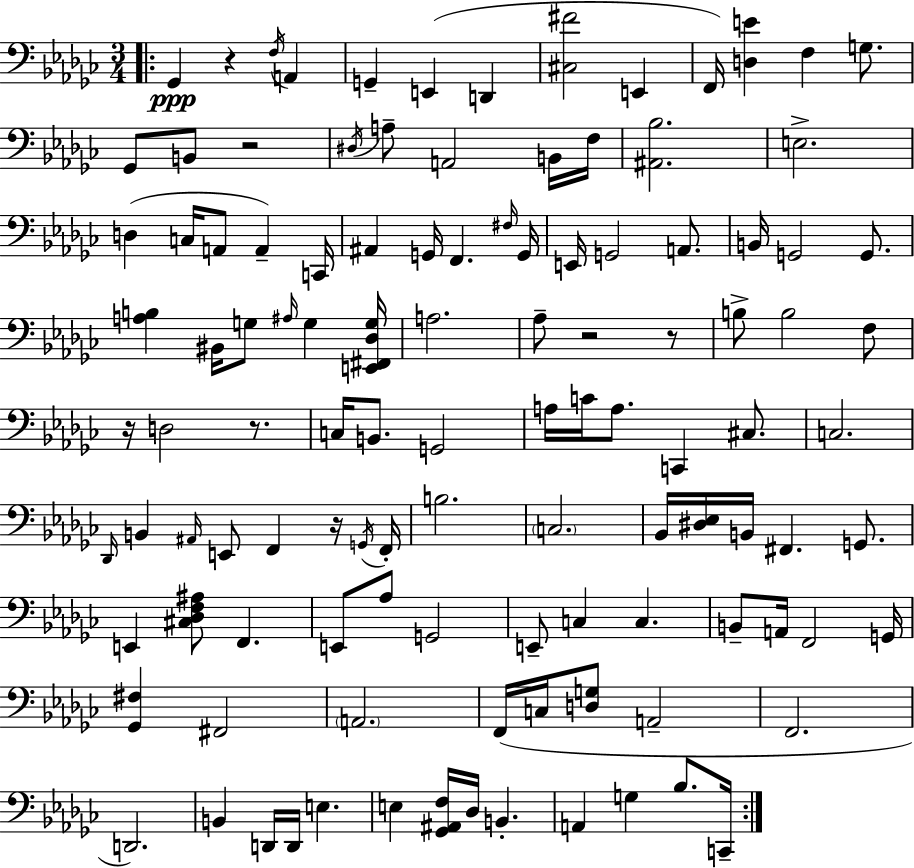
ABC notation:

X:1
T:
M:3/4
L:1/8
K:Ebm clef=bass
|: !ppp!G,,2 z2 {/F,/2} =A,,2 | !tenuto!=G,,2 (=E,,2 =D,,2 | [^C,^F]4 =E,,2 | F,,/2) [=D,=E]2 F,2 =G,3/2 |
G,, =B,, z4 | {/^D,/2} !tenuto!=A, =A,,4 =B,,/2 F,/2 | [^A,,B,]6 | !accent!=E,6 |
(=D,2 =C,/2 =A,, !tenuto!=A,,2) =C,,/2 | ^A,,2 =G,,/2 F,,3 {^F,/2} =G,,/2 | =E,,/2 =G,,4 =A,,3/2 | =B,,/2 =G,,4 =G,,3/2 |
[=A,=B,]2 ^B,,/2 =G, {^A,/2} =G,2 [=E,,^F,,D,=G,]/2 | =A,6 | !tenuto!A, z4 z | !accent!=B, =B,4 F, |
z/2 =D,4 z3/2 | =C,/2 =B,,3/2 =G,,4 | =A,/2 =C/2 =A,3/2 =C,,2 ^C,3/2 | =C,6 |
{D,,/2} =B,,2 {^A,,/2} =E,, F,,2 z/2 {/=G,,/2} .F,,/2 | =B,6 | =C,6 | B,,/2 [^D,E,]/2 =B,,/2 ^F,,3 =G,,3/2 |
=E,,2 [^C,D,F,^A,] F,,3 | =E,, A, =G,,4 | !tenuto!=E,, =C,2 =C,3 | !tenuto!=B,, =A,,/2 F,,4 =G,,/2 |
[G,,^F,]2 ^F,,4 | =A,,6 | (F,,/2 =C,/2 [=D,=G,] !tenuto!=A,,4 | F,,6 |
=D,,6) | =B,,2 =D,,/2 =D,,/2 =E,3 | =E,2 [G,,^A,,F,]/2 D,/2 .=B,,3 | =A,,2 =G,2 B,3/2 !tenuto!=C,,/2 :|